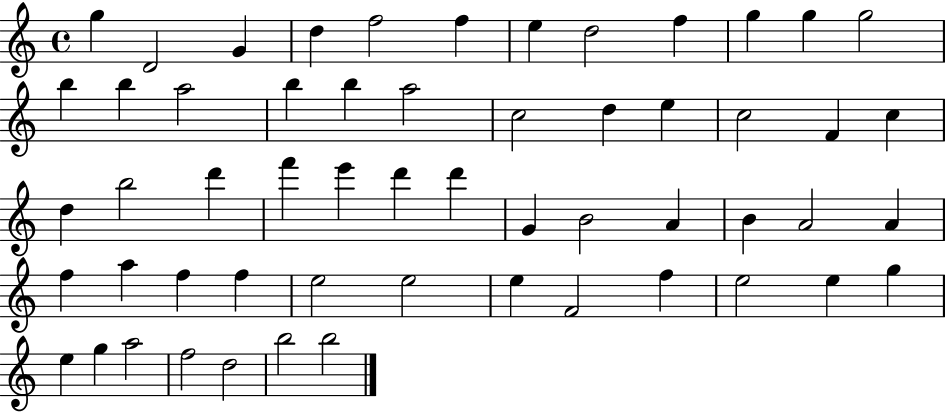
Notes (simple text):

G5/q D4/h G4/q D5/q F5/h F5/q E5/q D5/h F5/q G5/q G5/q G5/h B5/q B5/q A5/h B5/q B5/q A5/h C5/h D5/q E5/q C5/h F4/q C5/q D5/q B5/h D6/q F6/q E6/q D6/q D6/q G4/q B4/h A4/q B4/q A4/h A4/q F5/q A5/q F5/q F5/q E5/h E5/h E5/q F4/h F5/q E5/h E5/q G5/q E5/q G5/q A5/h F5/h D5/h B5/h B5/h